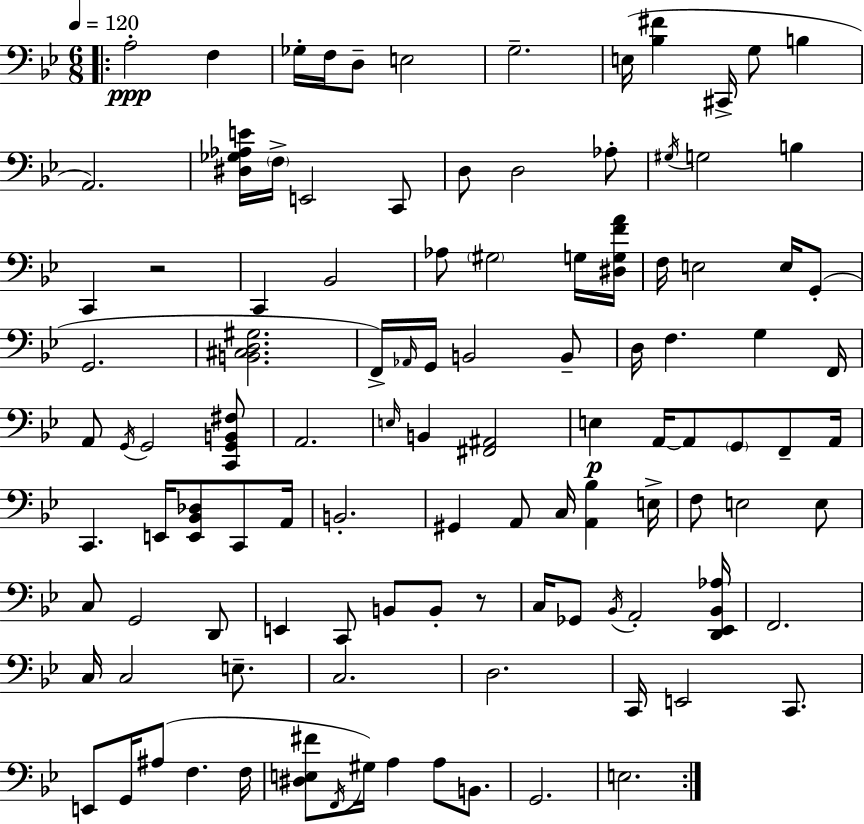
{
  \clef bass
  \numericTimeSignature
  \time 6/8
  \key g \minor
  \tempo 4 = 120
  \repeat volta 2 { \bar ".|:" a2-.\ppp f4 | ges16-. f16 d8-- e2 | g2.-- | e16( <bes fis'>4 cis,16-> g8 b4 | \break a,2.) | <dis ges aes e'>16 \parenthesize f16-> e,2 c,8 | d8 d2 aes8-. | \acciaccatura { gis16 } g2 b4 | \break c,4 r2 | c,4 bes,2 | aes8 \parenthesize gis2 g16 <dis g f' a'>16 | f16 e2 e16 g,8-.( | \break g,2. | <b, cis d gis>2. | f,16->) \grace { aes,16 } g,16 b,2 b,8-- | d16 f4. g4 f,16 | \break a,8 \acciaccatura { g,16 } g,2 <c, g, b, fis>8 | a,2. | \grace { e16 } b,4 <fis, ais,>2 | e4\p a,16~ a,8 \parenthesize g,8 f,8-- a,16 | \break c,4. e,16 <e, bes, des>8 c,8 a,16 | b,2.-. | gis,4 a,8 c16 <a, bes>4 e16-> | f8 e2 e8 | \break c8 g,2 d,8 | e,4 c,8 b,8 b,8-. r8 | c16 ges,8 \acciaccatura { bes,16 } a,2-. <d, ees, bes, aes>16 | f,2. | \break c16 c2 e8.-- | c2. | d2. | c,16 e,2 c,8. | \break e,8 g,16 ais8( f4. f16 | <dis e fis'>8 \acciaccatura { f,16 }) gis16 a4 a8 b,8. | g,2. | e2. | \break }
}